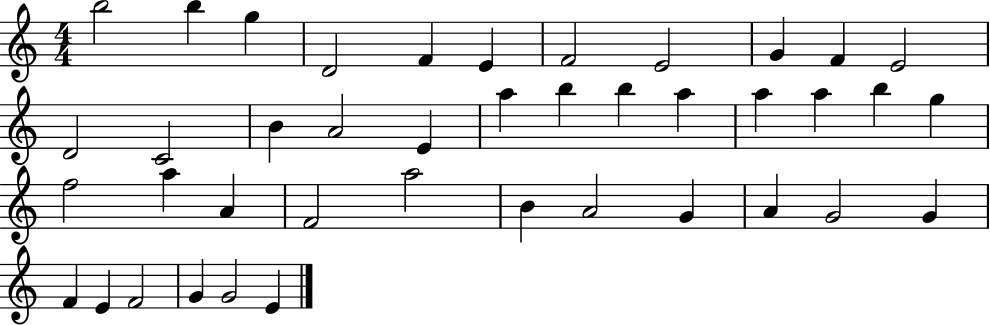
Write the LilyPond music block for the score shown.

{
  \clef treble
  \numericTimeSignature
  \time 4/4
  \key c \major
  b''2 b''4 g''4 | d'2 f'4 e'4 | f'2 e'2 | g'4 f'4 e'2 | \break d'2 c'2 | b'4 a'2 e'4 | a''4 b''4 b''4 a''4 | a''4 a''4 b''4 g''4 | \break f''2 a''4 a'4 | f'2 a''2 | b'4 a'2 g'4 | a'4 g'2 g'4 | \break f'4 e'4 f'2 | g'4 g'2 e'4 | \bar "|."
}